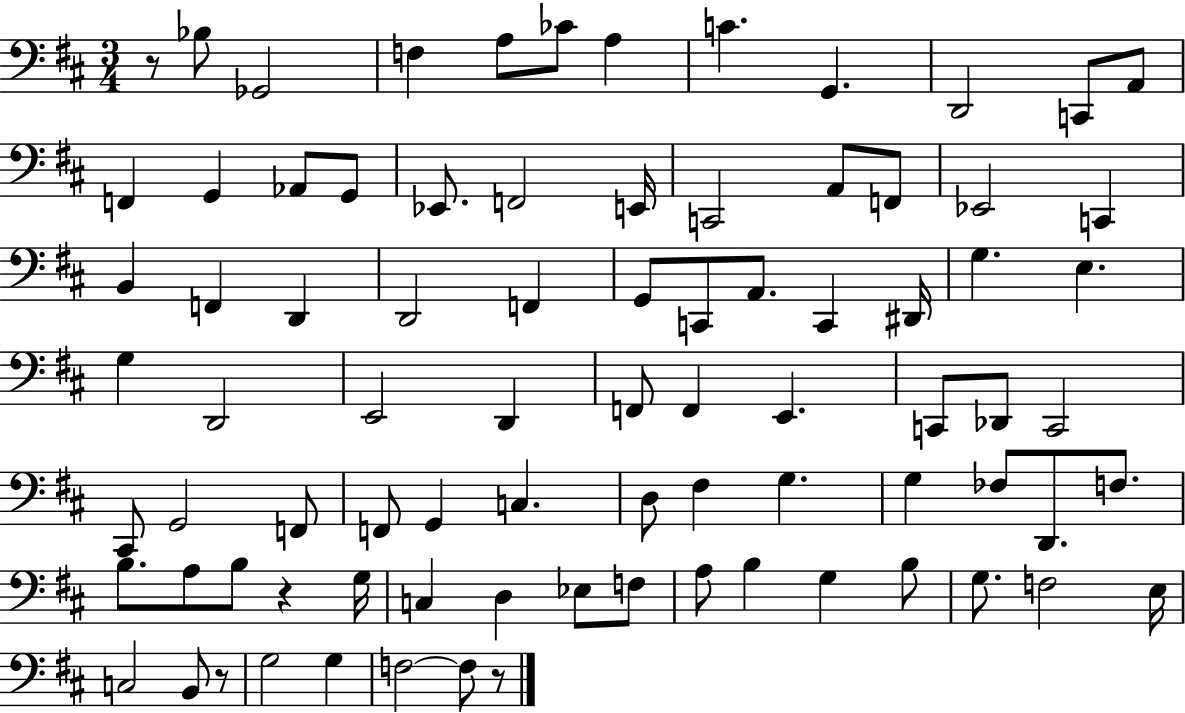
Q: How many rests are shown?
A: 4